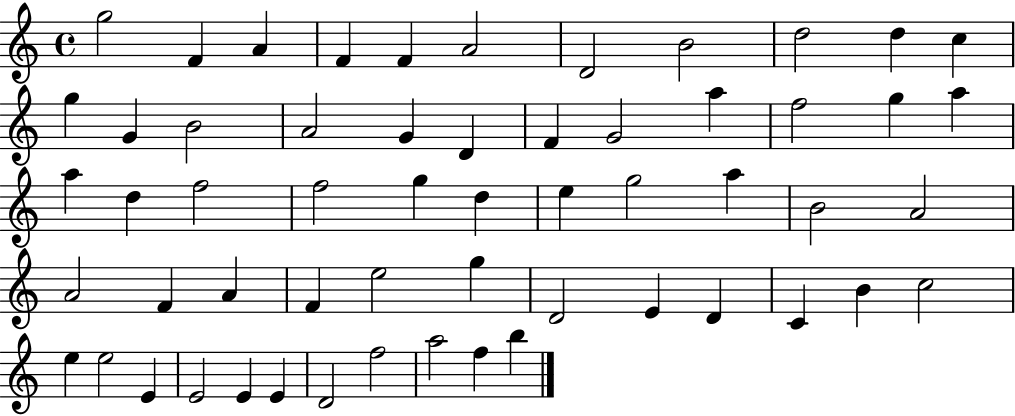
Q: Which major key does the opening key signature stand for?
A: C major